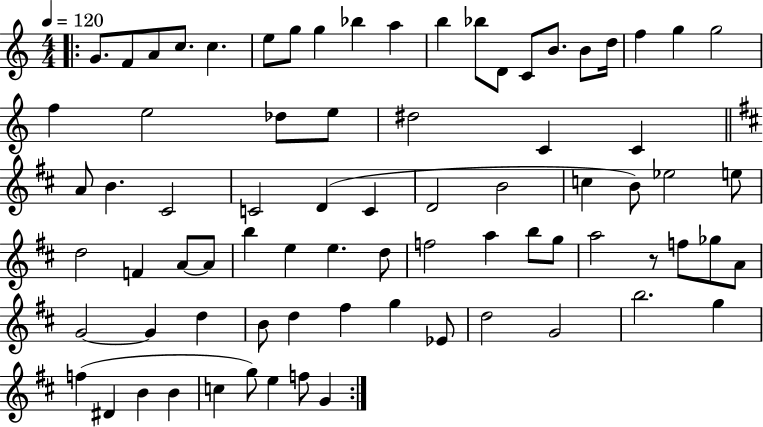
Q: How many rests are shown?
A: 1